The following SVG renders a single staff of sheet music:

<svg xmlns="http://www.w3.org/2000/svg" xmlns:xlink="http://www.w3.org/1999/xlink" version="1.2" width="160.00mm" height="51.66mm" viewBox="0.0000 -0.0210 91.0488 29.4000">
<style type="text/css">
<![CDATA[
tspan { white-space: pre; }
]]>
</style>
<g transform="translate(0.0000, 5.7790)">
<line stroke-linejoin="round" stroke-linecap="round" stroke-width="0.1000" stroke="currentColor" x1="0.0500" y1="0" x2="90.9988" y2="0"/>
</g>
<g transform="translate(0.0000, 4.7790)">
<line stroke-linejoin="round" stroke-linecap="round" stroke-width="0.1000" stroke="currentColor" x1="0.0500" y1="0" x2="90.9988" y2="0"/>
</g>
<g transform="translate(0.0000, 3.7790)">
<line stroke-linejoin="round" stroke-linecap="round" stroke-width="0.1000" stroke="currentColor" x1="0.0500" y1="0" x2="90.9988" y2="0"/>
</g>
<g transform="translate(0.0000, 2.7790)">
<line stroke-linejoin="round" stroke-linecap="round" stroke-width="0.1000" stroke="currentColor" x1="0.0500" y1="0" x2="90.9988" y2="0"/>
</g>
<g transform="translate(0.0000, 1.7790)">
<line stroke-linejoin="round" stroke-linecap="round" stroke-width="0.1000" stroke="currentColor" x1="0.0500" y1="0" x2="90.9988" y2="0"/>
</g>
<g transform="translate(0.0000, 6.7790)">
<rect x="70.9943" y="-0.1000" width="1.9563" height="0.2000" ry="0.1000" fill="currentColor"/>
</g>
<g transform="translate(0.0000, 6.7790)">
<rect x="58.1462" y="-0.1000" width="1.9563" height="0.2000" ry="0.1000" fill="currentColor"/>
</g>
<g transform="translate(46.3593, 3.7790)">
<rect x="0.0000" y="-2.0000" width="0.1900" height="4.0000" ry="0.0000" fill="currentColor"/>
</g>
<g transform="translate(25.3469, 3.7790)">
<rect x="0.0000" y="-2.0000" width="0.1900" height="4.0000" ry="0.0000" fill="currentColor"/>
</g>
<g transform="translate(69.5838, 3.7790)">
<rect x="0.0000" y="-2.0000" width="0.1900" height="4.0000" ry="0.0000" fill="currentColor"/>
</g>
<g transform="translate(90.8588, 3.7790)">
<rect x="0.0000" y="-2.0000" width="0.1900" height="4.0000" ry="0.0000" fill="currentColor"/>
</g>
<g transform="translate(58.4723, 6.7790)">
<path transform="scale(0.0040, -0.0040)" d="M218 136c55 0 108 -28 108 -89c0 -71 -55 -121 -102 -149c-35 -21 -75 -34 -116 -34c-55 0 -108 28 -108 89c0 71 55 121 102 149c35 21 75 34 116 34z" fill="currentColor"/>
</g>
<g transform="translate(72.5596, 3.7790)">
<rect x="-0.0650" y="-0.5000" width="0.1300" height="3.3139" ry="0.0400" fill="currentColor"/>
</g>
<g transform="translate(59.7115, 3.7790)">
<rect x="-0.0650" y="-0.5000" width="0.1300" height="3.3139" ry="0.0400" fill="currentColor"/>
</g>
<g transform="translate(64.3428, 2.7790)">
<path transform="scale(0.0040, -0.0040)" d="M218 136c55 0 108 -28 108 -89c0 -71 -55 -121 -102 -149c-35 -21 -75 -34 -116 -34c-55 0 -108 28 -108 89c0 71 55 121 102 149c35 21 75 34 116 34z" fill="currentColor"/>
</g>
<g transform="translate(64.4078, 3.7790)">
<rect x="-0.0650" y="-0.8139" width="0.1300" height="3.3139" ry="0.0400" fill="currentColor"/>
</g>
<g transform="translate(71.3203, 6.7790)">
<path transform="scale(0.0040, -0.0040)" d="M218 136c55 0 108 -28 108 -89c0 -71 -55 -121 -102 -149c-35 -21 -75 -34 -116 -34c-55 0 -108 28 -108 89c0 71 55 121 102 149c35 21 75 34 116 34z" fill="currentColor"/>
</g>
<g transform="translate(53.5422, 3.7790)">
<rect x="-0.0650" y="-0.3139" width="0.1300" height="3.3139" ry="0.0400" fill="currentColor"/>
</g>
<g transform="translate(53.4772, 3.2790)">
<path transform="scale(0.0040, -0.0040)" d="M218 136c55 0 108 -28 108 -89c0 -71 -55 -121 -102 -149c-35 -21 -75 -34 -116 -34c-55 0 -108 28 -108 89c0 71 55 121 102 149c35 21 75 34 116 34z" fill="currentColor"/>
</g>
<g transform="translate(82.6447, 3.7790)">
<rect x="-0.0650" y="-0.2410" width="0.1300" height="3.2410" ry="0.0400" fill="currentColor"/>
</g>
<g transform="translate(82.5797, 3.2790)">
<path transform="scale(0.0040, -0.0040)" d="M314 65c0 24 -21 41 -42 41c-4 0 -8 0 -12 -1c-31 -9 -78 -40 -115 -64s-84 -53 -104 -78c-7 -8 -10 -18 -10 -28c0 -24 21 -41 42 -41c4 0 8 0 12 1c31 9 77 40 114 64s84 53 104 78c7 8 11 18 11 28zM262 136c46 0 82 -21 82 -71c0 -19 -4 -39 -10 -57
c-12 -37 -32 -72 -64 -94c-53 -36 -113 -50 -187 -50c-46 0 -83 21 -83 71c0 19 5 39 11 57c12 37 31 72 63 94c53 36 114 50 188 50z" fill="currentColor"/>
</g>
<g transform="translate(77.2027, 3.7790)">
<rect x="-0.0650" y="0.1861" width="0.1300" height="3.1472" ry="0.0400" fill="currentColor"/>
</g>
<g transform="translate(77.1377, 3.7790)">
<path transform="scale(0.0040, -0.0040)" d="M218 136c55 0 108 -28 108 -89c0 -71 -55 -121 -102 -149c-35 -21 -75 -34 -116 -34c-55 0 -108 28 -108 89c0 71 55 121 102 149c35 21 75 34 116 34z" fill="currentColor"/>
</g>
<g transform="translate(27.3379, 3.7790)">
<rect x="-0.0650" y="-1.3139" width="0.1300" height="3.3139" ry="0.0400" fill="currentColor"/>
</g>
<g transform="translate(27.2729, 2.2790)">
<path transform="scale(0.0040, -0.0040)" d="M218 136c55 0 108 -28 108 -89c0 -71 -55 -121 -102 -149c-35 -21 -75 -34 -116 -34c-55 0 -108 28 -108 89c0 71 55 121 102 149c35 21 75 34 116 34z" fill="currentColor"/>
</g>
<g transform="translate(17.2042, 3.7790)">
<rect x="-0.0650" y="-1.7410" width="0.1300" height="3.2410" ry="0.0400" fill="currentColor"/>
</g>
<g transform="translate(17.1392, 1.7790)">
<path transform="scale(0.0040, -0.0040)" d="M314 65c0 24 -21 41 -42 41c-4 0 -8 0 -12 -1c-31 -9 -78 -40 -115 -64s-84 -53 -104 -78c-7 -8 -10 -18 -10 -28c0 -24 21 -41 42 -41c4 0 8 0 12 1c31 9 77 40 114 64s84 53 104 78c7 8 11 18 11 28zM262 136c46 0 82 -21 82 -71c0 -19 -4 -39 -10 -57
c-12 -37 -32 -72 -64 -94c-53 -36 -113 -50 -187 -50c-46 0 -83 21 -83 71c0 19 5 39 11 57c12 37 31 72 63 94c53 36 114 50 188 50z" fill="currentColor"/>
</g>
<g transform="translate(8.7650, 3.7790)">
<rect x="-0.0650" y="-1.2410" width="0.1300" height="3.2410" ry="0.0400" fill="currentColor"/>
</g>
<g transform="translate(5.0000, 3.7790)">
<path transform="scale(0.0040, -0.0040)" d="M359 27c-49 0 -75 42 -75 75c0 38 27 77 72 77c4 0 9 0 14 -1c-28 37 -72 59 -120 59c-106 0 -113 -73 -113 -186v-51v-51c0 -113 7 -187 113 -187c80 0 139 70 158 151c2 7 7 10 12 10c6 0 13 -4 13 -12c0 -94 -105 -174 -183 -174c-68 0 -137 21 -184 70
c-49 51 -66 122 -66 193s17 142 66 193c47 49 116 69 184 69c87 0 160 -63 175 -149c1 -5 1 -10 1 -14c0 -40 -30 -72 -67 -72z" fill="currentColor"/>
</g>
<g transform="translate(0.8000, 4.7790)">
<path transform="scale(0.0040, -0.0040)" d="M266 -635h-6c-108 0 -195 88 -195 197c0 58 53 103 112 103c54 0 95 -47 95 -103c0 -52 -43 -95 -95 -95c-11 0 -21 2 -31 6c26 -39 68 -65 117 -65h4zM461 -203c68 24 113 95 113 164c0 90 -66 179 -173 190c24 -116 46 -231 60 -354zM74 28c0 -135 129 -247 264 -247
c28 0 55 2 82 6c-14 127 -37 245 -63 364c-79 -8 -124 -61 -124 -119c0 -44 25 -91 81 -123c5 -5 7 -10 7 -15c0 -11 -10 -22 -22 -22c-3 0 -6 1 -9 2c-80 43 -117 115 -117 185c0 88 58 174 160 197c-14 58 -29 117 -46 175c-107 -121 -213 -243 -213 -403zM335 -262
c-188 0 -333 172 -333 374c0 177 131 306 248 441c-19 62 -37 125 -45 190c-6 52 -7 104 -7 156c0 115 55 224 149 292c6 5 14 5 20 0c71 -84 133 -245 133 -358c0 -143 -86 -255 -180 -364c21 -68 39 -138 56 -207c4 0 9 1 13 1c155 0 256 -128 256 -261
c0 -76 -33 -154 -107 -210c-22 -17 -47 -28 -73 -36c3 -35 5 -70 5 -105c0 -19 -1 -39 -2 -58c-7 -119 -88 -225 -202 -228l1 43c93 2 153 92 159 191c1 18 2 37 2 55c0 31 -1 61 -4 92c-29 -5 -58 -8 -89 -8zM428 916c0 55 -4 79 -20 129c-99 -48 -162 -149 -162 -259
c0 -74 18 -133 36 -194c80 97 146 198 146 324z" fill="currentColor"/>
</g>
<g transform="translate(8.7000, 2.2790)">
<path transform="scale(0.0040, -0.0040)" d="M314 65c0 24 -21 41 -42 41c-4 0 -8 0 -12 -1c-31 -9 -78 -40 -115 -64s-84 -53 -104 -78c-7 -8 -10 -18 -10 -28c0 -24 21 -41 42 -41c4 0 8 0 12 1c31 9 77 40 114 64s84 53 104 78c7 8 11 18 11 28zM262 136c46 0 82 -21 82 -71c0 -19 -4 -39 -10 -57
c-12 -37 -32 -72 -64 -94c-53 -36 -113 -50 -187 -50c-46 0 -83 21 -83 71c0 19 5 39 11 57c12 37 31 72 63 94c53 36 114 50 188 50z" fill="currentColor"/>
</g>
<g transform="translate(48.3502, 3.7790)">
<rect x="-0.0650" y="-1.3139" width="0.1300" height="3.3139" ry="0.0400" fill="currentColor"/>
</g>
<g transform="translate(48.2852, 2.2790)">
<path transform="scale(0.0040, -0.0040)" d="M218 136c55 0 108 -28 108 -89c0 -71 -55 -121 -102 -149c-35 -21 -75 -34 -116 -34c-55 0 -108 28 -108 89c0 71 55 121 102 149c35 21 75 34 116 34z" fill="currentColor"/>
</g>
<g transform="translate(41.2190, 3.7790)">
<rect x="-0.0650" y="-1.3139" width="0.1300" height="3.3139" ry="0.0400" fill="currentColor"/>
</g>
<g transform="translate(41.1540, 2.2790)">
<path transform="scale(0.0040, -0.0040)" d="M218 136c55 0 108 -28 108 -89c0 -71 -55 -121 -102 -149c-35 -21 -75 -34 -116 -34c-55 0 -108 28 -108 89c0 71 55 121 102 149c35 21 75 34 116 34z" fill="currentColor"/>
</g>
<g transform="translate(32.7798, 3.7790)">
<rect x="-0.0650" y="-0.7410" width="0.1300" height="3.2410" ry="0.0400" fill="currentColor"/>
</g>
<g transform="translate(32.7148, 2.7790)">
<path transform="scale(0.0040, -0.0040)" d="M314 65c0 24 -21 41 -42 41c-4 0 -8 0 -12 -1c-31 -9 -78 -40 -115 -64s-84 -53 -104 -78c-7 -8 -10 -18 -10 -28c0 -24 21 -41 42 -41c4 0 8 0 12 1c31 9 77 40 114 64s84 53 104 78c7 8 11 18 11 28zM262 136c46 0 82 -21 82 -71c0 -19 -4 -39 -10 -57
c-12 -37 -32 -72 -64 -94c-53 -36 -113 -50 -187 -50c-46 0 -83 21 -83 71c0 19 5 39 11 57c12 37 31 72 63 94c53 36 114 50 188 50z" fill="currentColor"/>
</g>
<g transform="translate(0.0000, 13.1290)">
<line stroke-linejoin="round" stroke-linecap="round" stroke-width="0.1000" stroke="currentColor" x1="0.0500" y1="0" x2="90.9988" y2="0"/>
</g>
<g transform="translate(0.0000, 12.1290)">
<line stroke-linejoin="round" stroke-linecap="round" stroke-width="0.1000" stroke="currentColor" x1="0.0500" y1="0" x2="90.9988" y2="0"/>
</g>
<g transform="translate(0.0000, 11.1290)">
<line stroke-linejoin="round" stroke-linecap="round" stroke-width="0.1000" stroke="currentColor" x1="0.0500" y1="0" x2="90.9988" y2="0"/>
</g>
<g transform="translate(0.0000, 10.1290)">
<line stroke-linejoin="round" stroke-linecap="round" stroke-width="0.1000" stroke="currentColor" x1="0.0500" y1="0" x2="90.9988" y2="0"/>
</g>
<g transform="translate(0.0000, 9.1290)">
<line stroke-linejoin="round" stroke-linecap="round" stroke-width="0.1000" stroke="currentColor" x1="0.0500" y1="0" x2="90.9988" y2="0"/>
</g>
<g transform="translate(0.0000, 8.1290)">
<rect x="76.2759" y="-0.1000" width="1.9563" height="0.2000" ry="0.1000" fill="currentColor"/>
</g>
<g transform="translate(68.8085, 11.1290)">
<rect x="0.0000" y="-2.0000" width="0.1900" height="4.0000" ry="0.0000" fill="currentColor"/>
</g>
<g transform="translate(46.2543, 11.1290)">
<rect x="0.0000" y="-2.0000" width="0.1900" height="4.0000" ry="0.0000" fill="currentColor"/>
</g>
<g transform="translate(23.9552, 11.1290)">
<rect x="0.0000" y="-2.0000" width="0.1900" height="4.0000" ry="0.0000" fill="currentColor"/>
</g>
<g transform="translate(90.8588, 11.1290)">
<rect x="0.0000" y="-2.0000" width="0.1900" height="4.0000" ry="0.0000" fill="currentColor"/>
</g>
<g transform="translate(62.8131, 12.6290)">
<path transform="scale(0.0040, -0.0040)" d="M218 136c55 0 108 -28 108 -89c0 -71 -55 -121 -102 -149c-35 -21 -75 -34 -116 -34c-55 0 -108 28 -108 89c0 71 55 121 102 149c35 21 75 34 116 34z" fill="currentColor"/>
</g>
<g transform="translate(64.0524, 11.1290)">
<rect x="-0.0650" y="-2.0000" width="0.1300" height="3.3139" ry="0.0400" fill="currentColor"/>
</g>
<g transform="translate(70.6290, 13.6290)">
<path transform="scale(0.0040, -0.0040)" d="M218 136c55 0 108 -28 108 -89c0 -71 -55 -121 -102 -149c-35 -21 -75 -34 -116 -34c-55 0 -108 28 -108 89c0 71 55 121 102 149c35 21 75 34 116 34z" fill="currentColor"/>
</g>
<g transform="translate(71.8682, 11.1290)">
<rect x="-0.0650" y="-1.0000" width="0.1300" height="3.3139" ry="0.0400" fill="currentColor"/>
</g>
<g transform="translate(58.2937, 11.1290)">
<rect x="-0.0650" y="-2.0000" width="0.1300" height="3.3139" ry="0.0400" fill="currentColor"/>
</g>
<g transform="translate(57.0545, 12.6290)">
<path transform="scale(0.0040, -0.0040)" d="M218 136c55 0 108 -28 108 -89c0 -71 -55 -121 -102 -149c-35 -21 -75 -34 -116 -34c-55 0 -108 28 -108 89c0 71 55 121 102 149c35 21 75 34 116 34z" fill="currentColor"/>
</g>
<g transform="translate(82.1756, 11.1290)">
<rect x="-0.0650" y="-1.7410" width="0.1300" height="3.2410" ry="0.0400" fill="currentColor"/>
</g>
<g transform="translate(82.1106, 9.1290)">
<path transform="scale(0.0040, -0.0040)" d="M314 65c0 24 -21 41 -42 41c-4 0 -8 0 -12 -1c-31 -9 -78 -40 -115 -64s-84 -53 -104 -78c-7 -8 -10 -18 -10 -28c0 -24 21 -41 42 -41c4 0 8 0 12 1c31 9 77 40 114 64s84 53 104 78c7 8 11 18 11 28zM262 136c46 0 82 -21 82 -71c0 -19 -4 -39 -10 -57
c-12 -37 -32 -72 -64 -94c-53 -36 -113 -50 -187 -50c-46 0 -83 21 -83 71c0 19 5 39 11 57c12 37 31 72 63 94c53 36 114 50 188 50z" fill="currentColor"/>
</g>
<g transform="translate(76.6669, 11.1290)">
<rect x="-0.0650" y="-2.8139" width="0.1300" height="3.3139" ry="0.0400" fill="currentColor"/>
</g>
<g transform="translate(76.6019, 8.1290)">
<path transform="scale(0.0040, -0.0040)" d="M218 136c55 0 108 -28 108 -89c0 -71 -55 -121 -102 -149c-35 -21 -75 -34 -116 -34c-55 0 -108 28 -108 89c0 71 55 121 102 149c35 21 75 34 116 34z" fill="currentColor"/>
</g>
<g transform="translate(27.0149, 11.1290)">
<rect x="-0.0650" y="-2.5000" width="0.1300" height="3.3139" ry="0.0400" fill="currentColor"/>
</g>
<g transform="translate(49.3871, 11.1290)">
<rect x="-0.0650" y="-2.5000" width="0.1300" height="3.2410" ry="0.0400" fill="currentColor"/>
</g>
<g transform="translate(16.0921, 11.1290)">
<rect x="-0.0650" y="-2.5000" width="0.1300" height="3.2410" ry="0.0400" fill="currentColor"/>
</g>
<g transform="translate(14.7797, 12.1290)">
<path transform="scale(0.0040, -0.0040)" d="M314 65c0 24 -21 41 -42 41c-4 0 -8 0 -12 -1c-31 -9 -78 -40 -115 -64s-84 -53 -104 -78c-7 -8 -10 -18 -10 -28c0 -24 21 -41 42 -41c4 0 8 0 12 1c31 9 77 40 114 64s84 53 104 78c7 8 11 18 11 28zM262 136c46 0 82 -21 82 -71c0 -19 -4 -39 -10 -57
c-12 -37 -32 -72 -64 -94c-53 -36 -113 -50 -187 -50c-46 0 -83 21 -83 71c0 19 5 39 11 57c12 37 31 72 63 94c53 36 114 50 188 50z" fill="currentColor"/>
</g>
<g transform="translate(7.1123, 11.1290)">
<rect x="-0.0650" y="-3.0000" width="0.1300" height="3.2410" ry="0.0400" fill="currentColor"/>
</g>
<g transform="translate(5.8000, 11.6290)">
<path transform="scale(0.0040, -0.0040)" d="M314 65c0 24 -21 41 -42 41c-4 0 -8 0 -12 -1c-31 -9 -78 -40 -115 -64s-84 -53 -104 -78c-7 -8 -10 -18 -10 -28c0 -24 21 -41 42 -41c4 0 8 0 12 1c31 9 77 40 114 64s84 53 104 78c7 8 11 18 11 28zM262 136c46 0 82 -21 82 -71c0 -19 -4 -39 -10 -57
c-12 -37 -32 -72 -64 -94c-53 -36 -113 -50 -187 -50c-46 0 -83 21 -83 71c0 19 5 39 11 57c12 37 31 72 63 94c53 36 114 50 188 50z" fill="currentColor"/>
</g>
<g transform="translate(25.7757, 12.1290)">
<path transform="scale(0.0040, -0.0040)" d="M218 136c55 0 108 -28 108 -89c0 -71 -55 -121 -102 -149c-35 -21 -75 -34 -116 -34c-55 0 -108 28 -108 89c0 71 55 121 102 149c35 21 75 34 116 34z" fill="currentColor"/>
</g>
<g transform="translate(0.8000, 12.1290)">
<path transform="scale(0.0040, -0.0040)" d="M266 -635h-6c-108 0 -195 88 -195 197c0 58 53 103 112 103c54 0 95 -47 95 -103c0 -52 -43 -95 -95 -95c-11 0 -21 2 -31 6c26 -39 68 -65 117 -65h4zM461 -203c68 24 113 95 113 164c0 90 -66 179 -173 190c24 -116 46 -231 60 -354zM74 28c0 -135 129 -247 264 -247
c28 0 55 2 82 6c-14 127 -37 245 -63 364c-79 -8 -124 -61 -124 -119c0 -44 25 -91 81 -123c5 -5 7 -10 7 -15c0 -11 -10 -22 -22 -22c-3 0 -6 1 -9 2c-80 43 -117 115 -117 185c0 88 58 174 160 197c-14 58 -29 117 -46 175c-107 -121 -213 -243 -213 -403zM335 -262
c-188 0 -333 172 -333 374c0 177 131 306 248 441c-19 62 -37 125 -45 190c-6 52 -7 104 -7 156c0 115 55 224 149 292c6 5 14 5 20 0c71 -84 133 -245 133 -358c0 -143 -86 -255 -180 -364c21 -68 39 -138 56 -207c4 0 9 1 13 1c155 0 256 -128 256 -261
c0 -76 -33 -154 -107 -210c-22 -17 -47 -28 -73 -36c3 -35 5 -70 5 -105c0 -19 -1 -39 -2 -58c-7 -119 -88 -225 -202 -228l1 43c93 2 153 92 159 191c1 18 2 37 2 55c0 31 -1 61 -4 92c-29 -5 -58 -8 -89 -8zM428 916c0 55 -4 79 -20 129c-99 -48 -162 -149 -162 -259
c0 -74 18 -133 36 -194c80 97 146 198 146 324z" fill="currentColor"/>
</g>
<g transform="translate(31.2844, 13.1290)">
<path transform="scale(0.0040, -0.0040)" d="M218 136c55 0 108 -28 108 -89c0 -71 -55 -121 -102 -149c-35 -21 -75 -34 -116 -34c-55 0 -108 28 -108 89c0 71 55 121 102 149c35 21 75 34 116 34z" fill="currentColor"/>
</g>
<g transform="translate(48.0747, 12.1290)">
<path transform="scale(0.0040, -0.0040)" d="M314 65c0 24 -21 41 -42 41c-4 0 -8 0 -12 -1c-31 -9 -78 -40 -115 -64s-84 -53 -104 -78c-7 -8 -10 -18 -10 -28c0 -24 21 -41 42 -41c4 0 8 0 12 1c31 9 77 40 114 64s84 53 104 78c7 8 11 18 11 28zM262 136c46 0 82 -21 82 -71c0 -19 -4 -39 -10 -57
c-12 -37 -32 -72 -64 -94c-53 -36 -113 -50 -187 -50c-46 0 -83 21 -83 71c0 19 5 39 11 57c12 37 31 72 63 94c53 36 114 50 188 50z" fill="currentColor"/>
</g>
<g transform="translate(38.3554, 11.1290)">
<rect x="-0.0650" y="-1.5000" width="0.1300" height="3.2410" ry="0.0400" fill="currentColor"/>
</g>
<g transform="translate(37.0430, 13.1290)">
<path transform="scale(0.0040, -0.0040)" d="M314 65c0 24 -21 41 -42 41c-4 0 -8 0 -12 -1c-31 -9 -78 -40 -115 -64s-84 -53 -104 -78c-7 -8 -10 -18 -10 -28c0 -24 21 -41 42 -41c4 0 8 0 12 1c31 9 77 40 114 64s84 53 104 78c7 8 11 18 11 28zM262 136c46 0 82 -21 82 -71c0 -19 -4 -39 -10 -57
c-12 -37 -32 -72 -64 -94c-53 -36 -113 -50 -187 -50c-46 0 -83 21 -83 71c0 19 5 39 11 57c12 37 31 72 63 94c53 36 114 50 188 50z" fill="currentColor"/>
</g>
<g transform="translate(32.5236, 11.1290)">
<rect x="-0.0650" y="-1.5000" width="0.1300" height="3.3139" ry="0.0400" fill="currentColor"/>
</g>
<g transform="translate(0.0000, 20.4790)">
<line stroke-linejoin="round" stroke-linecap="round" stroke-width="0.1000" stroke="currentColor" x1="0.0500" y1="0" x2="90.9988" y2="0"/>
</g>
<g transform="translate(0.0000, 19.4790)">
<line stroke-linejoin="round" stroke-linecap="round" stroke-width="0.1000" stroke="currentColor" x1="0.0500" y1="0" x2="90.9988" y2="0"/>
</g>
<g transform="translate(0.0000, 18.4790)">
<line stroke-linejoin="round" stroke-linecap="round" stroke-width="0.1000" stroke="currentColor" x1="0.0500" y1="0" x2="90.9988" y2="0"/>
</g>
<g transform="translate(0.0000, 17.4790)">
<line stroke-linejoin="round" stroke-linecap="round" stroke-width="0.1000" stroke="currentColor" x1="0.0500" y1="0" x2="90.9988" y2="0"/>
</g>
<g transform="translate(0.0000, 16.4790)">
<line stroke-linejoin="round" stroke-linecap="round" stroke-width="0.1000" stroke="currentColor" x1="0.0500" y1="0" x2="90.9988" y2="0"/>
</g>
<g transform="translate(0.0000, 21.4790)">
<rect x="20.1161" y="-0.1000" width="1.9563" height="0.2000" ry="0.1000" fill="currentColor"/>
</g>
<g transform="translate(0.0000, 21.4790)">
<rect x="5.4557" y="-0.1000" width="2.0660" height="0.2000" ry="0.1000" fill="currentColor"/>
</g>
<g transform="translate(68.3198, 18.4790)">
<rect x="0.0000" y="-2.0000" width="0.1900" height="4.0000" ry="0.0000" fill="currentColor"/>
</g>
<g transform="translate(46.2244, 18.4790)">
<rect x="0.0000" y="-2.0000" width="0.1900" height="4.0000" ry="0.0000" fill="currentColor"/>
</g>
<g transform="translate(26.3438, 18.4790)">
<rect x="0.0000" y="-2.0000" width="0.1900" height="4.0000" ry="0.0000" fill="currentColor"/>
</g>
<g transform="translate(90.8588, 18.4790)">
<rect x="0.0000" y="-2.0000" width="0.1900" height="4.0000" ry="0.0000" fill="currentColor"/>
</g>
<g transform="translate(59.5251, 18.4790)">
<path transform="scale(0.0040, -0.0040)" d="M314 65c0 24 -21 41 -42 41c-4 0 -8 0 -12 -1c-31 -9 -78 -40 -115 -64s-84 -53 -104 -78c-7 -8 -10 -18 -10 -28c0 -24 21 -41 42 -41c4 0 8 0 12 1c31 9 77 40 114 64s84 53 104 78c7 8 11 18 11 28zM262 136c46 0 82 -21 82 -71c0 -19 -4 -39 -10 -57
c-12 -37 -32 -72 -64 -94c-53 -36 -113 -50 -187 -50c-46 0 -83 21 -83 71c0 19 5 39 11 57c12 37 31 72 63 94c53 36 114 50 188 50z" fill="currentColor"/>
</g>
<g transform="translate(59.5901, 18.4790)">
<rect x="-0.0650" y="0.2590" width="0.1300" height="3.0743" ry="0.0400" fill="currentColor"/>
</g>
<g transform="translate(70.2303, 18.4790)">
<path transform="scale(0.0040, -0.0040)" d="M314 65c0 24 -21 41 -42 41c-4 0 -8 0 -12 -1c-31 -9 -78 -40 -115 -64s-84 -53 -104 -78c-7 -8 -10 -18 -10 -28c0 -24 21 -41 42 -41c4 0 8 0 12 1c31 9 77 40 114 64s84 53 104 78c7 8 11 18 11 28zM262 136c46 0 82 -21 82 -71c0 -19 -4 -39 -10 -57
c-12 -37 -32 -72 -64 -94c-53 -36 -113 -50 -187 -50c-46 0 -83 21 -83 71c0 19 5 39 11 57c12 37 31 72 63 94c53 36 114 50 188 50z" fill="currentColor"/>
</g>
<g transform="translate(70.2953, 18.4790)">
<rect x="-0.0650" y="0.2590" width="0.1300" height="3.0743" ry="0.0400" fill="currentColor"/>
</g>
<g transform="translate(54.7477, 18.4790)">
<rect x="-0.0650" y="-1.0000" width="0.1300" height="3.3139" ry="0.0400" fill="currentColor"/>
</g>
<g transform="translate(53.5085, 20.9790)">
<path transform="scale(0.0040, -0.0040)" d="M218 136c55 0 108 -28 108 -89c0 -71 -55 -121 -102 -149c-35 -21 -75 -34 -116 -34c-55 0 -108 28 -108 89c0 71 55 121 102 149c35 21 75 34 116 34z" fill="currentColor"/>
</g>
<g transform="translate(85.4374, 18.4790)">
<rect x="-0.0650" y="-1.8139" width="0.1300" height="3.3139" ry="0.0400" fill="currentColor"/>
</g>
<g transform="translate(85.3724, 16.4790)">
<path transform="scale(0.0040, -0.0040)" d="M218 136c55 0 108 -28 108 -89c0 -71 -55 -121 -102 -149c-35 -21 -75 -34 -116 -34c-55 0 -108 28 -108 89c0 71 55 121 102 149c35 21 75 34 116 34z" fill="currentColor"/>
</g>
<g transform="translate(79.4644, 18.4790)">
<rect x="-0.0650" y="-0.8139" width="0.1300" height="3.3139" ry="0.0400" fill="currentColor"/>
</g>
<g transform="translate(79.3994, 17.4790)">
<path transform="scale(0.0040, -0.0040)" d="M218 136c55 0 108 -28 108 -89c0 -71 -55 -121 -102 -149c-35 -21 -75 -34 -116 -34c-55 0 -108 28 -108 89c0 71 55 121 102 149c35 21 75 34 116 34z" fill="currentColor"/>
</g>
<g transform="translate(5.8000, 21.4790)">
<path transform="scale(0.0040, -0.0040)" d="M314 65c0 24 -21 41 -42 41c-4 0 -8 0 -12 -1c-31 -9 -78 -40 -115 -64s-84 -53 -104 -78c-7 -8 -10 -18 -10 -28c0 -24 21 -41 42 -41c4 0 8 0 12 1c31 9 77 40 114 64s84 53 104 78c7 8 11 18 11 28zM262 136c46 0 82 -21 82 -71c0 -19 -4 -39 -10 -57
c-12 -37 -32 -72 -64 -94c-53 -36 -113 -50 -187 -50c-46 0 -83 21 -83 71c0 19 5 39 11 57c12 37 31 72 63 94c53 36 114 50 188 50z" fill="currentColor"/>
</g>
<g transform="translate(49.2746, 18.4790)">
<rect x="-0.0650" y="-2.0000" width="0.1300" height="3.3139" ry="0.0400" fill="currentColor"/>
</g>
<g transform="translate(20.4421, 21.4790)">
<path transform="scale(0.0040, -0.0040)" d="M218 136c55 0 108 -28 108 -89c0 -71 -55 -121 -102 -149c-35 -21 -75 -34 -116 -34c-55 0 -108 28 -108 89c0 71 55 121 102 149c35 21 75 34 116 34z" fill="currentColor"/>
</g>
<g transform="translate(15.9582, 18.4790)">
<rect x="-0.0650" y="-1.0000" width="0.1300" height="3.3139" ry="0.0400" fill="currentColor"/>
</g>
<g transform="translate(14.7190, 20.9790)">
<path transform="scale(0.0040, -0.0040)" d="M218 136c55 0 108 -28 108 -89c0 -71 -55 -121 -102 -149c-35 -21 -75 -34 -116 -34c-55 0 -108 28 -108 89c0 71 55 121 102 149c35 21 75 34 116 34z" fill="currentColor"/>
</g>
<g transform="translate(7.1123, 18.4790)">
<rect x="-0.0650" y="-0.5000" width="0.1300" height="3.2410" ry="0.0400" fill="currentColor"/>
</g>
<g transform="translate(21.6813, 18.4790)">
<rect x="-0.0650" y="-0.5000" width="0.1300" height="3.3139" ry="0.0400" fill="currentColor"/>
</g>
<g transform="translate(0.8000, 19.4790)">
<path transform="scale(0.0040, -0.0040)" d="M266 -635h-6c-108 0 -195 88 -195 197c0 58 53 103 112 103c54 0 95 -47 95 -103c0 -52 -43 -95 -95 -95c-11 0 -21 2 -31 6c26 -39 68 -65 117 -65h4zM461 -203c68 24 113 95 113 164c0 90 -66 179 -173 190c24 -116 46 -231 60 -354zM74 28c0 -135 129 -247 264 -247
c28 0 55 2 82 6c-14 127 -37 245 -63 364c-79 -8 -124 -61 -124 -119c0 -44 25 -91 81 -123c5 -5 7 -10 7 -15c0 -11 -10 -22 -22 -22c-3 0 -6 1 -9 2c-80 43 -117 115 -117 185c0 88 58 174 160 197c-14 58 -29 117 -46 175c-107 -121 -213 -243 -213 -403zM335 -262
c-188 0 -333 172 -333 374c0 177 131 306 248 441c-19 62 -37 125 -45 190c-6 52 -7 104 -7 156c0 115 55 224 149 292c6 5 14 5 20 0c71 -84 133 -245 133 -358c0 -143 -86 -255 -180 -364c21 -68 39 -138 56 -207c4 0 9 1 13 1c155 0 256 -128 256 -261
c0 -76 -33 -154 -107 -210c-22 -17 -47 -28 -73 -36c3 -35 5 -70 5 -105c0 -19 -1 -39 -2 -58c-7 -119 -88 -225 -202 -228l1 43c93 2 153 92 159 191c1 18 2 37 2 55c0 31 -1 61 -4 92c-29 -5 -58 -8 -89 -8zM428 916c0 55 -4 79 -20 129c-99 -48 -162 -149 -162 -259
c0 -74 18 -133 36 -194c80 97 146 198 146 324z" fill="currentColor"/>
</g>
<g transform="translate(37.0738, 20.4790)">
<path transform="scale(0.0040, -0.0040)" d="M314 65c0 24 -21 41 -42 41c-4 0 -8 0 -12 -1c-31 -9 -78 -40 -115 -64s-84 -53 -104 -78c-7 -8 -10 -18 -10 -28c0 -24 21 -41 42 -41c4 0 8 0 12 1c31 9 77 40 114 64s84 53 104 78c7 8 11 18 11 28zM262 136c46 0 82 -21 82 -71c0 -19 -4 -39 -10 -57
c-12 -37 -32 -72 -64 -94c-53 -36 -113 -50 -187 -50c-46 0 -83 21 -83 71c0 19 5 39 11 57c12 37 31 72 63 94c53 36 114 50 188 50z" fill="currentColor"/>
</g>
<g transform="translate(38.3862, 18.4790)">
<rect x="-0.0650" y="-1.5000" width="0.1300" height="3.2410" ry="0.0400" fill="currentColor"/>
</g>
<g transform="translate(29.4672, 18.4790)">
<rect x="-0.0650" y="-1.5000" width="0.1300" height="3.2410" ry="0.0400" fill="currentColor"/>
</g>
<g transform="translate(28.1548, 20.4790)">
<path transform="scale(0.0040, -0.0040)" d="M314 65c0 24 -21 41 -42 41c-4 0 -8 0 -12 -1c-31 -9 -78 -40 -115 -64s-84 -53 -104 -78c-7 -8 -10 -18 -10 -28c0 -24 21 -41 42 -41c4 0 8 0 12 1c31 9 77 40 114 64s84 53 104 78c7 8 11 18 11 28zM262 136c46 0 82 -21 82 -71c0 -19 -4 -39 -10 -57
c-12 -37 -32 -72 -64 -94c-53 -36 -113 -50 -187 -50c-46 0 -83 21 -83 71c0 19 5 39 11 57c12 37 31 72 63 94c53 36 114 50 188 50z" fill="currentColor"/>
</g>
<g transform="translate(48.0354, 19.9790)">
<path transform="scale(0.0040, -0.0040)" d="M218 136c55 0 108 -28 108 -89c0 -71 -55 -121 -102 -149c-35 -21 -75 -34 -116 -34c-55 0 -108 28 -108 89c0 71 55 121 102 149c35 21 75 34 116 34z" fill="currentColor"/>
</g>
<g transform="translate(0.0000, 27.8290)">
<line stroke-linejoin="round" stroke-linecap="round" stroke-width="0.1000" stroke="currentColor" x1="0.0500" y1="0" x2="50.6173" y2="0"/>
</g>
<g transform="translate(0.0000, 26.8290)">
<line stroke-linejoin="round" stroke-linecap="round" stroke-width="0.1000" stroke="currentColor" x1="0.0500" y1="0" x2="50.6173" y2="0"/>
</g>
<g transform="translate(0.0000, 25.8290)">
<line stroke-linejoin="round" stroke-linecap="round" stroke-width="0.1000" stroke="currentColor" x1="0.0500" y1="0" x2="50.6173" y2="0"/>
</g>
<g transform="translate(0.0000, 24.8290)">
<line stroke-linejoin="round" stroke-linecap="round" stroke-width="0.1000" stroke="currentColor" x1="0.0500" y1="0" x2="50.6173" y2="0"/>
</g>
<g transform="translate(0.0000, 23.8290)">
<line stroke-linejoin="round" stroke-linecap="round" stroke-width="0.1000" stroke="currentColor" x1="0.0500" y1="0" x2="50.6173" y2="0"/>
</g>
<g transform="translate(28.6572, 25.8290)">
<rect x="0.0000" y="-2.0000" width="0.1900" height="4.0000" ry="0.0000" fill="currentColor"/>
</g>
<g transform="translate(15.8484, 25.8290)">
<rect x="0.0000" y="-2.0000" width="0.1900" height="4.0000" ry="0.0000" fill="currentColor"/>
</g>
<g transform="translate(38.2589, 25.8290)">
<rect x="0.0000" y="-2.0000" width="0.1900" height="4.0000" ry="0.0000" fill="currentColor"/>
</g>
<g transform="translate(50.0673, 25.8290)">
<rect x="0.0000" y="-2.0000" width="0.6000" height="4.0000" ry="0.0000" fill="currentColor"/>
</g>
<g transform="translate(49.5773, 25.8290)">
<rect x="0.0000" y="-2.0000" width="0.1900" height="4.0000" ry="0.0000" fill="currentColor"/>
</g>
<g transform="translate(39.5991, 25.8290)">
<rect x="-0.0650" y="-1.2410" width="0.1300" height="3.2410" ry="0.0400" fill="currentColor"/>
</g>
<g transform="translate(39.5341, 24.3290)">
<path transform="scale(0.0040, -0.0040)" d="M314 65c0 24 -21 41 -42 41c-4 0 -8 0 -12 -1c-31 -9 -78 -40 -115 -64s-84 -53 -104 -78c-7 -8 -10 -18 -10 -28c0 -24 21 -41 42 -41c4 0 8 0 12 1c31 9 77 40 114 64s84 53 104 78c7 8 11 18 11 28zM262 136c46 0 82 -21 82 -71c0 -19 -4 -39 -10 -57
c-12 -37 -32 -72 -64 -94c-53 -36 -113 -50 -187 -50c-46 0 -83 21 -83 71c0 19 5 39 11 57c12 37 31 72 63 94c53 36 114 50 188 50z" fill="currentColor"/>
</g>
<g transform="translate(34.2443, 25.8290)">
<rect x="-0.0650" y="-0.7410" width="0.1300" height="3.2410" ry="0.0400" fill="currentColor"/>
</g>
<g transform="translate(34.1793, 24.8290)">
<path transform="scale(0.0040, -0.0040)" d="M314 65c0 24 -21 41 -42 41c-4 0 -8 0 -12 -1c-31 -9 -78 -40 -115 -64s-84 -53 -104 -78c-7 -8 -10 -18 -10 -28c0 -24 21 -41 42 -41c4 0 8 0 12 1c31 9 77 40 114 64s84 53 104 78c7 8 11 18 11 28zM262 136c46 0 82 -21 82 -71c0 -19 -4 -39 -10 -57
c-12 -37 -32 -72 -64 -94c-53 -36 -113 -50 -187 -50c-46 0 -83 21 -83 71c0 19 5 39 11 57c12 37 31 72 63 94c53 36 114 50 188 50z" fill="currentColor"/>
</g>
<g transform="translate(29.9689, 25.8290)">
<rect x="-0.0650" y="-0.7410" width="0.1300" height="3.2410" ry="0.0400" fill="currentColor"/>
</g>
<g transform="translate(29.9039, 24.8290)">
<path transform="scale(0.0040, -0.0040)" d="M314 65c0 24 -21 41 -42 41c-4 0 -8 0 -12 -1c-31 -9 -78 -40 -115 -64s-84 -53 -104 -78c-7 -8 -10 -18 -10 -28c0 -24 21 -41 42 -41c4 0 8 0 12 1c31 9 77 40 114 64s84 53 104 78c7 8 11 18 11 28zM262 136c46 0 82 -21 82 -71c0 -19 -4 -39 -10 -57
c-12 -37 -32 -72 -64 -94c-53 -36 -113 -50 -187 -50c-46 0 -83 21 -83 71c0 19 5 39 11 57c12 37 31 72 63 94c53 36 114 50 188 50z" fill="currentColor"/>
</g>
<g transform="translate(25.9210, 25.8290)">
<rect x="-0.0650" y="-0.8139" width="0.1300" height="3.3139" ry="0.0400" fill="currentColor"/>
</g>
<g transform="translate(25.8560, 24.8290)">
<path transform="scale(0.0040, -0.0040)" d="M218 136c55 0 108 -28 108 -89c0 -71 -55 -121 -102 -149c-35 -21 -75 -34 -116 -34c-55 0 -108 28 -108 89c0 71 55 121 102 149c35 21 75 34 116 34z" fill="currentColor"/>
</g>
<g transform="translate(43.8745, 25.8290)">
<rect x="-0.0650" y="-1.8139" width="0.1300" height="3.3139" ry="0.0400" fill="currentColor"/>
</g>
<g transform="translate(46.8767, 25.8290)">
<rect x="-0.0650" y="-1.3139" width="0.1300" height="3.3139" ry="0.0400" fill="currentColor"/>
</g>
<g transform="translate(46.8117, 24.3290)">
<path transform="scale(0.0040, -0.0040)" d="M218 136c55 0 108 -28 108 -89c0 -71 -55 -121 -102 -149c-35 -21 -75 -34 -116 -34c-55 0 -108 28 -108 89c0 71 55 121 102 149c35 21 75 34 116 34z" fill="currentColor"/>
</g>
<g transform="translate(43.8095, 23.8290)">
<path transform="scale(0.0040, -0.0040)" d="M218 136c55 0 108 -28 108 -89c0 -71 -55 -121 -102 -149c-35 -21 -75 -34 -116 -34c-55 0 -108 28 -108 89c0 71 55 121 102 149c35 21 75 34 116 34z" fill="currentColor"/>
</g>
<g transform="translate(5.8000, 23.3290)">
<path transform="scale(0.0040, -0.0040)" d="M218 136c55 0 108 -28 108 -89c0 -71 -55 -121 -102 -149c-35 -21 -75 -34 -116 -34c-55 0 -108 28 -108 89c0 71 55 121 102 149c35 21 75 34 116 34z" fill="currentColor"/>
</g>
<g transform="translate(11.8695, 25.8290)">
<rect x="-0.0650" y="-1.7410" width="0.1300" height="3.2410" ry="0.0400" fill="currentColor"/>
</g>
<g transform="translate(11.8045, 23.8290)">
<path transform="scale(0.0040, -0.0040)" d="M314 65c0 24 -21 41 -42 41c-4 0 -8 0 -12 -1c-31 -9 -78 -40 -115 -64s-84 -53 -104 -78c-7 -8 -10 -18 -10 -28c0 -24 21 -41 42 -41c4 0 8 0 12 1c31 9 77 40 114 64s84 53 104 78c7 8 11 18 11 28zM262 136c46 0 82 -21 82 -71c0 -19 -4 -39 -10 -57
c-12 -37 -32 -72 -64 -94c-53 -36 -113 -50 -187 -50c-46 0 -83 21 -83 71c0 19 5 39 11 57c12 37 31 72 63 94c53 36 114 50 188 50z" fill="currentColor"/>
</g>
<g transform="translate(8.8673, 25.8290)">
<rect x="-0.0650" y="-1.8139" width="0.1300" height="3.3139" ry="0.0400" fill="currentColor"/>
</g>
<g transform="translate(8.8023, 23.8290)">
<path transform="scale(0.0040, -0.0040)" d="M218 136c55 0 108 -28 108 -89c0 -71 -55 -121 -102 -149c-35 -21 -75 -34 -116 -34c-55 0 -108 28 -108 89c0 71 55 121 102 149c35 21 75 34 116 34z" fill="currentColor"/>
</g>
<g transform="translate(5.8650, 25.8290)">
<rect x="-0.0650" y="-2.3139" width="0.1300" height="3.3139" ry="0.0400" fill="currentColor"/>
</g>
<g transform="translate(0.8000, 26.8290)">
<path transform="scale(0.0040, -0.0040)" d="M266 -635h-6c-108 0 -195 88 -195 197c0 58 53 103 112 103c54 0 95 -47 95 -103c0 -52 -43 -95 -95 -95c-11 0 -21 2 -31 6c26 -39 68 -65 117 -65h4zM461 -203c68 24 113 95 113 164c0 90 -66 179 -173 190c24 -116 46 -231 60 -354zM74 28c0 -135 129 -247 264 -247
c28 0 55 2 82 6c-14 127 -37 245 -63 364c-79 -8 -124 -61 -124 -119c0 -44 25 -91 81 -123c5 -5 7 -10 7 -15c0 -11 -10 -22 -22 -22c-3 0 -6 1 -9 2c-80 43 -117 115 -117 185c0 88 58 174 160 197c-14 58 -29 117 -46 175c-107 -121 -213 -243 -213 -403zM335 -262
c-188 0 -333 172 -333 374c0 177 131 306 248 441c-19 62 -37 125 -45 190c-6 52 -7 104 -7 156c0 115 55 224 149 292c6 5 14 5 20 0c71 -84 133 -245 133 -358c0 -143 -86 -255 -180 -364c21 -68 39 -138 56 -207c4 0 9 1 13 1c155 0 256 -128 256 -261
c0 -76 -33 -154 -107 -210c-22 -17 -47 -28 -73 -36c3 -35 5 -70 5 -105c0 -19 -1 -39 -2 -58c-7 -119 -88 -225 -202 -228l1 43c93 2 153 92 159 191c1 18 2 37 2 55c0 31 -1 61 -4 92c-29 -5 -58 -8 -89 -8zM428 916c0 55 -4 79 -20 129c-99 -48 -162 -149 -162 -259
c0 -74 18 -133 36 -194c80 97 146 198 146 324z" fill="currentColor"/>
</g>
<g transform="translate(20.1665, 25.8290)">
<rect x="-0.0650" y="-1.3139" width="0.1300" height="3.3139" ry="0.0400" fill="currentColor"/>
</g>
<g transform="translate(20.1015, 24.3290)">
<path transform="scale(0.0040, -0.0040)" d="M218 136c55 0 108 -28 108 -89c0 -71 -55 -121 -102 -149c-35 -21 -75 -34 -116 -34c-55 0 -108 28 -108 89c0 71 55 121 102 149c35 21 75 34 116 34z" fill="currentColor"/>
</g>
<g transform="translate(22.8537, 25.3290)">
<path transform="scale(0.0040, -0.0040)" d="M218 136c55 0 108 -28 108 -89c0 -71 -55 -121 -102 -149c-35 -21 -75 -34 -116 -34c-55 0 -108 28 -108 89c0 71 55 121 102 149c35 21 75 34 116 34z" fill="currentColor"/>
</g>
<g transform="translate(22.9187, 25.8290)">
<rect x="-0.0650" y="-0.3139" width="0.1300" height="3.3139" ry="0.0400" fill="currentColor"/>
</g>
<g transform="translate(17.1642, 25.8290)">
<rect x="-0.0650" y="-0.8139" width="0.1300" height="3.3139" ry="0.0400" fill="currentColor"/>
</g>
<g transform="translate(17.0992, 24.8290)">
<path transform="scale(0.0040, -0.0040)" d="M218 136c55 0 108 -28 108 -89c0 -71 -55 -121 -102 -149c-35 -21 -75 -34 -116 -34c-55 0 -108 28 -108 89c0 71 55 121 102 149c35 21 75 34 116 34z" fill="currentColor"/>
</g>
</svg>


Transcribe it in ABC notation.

X:1
T:
M:C
L:1/8
K:C
e4 f4 | e2 d4 e2 | e2 c2 C2 d2 | C2 B2 c4 |
A4 G4 | G2 E2 E4 | G4 F2 F2 | D2 a2 f4 |
C4 D2 C2 | E4 E4 | F2 D2 B4 | B4 d2 f2 |
g2 f2 f4 | d2 e2 c2 d2 | d4 d4 | e4 f2 e2 |]